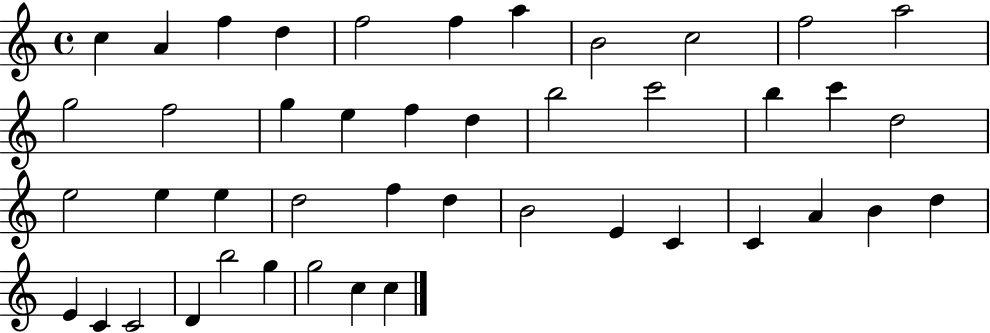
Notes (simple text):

C5/q A4/q F5/q D5/q F5/h F5/q A5/q B4/h C5/h F5/h A5/h G5/h F5/h G5/q E5/q F5/q D5/q B5/h C6/h B5/q C6/q D5/h E5/h E5/q E5/q D5/h F5/q D5/q B4/h E4/q C4/q C4/q A4/q B4/q D5/q E4/q C4/q C4/h D4/q B5/h G5/q G5/h C5/q C5/q